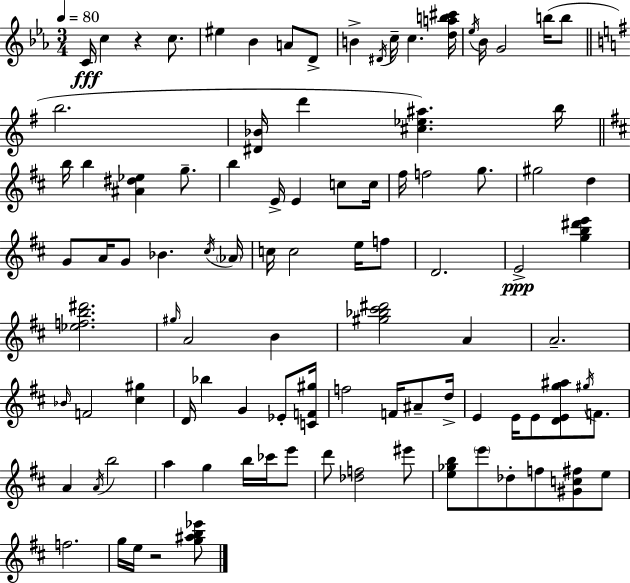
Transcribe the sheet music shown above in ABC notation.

X:1
T:
M:3/4
L:1/8
Q:1/4=80
K:Eb
!fff!C/2 c2 z2 c3/2 | ^e2 B2 =A !accent!D | !accent!=B2 {/^D/2} !tenuto!c/2 c3 [=d=a=b^c']/2 | {/e/2} B/2 G4 (=b/2 =b ||
K:Em
b6 | [^D_B]/2 =d'2 [^c_e^a]3) =b/2 ||
K:D
b/2 b2 [^A^d_e]2 !tenuto!g3/2 | b2 !accent!E/2 E2 =c =c/2 | f/2 =f4 g3/2 | ^g4 d2 |
G A/2 G _B3 {/c/2} _A/2 | =c/2 =c4 e/2 =f | D6 | !ppp!!accent!E4 [gb^d'e']2 |
[_e=fb^d']6 | {^g/2} A4 B2 | [^g_bc'^d']4 A2 | !tenuto!A6 |
{_B/2} =F4 [c^g]2 | D/2 _b2 G2 ._E [=C=F^g]/2 | =f4 =F/2 !tenuto!^A !accent!d/2 | E2 E/2 E [DEg^a] {/^g/2} =F3/2 |
A2 {/A/2} b4 | a2 g2 b/2 _c'/2 e' | d' [_d=f]4 ^e' | [e_gb] e' ._d =f [^G=c^f] e |
=f6 | g/2 e/2 z4 [g^ab_e'] |]